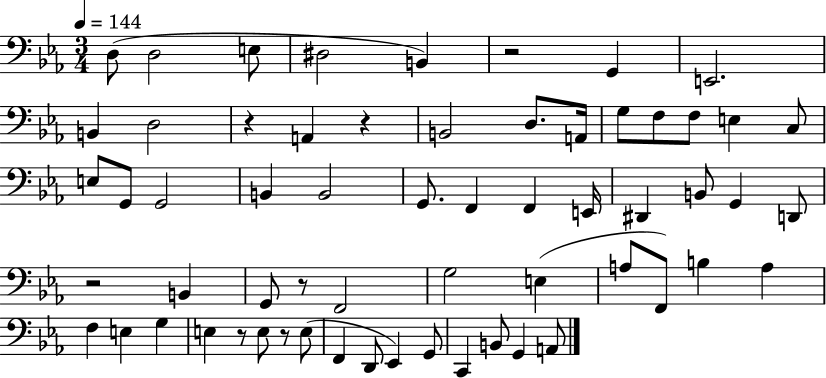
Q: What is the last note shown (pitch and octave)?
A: A2